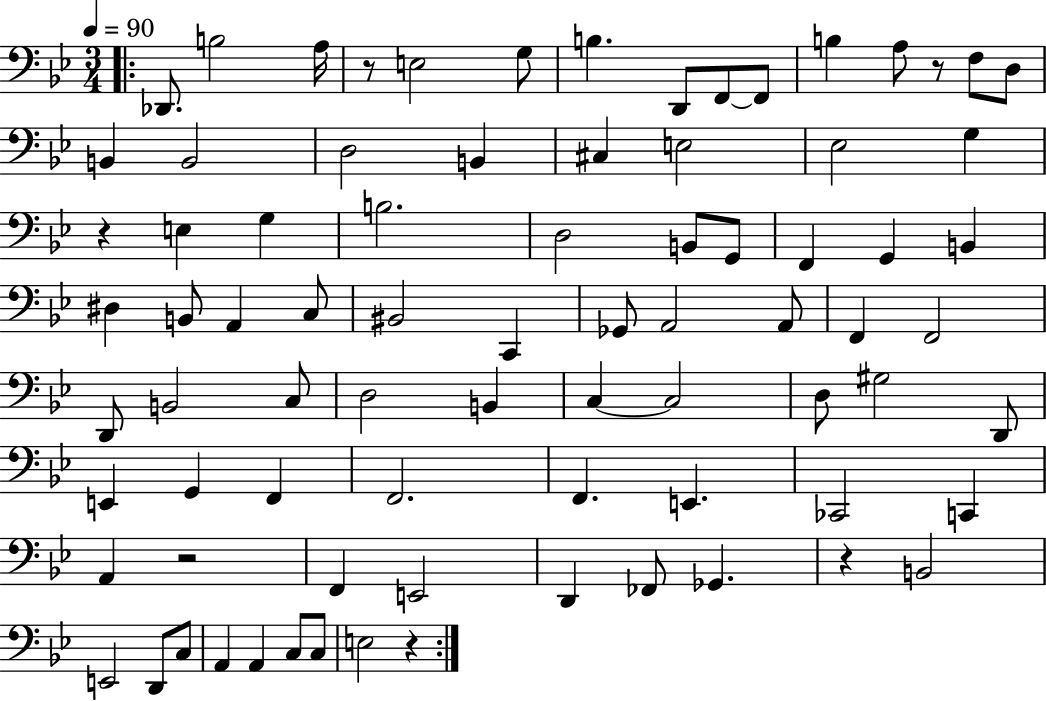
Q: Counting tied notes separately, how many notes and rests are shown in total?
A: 80